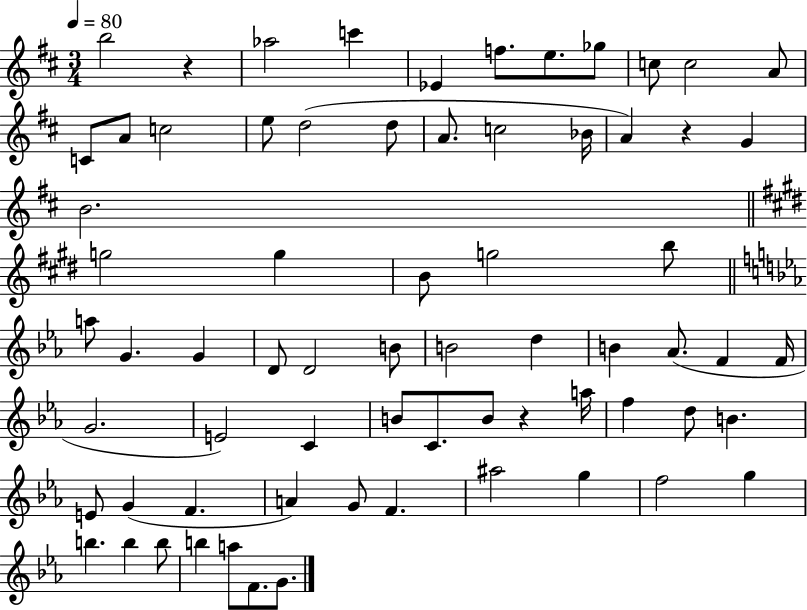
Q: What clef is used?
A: treble